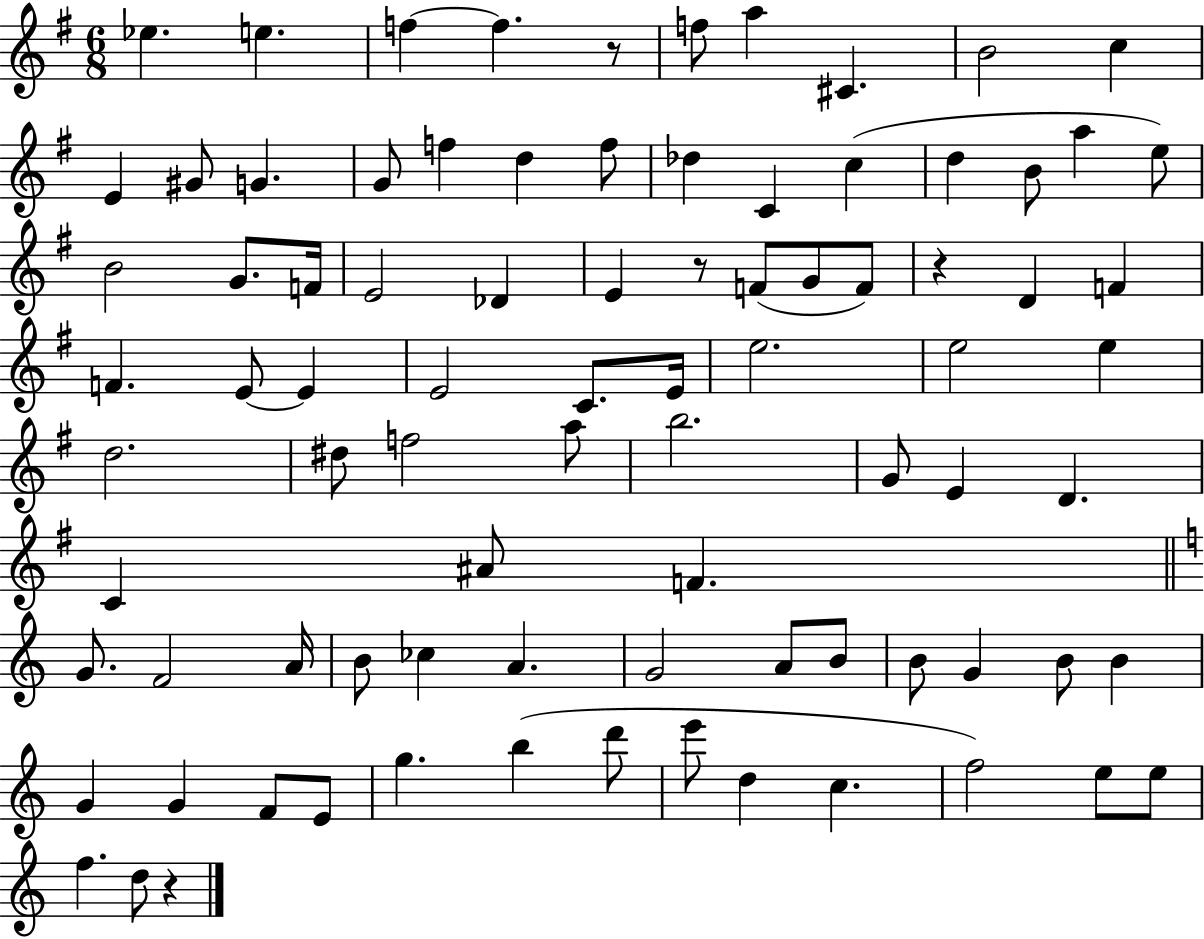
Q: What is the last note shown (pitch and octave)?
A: D5